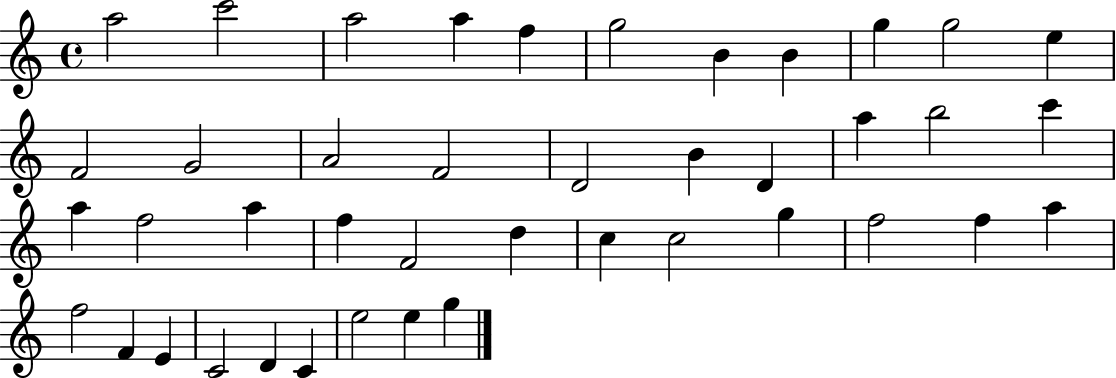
A5/h C6/h A5/h A5/q F5/q G5/h B4/q B4/q G5/q G5/h E5/q F4/h G4/h A4/h F4/h D4/h B4/q D4/q A5/q B5/h C6/q A5/q F5/h A5/q F5/q F4/h D5/q C5/q C5/h G5/q F5/h F5/q A5/q F5/h F4/q E4/q C4/h D4/q C4/q E5/h E5/q G5/q